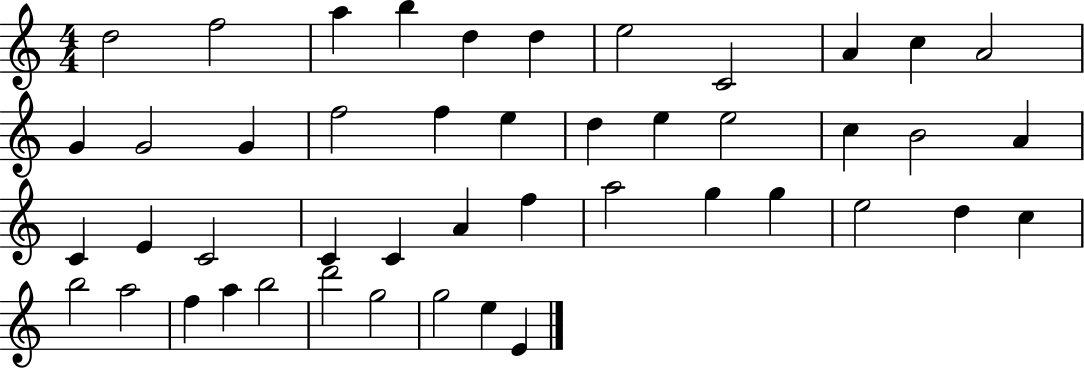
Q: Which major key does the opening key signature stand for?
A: C major